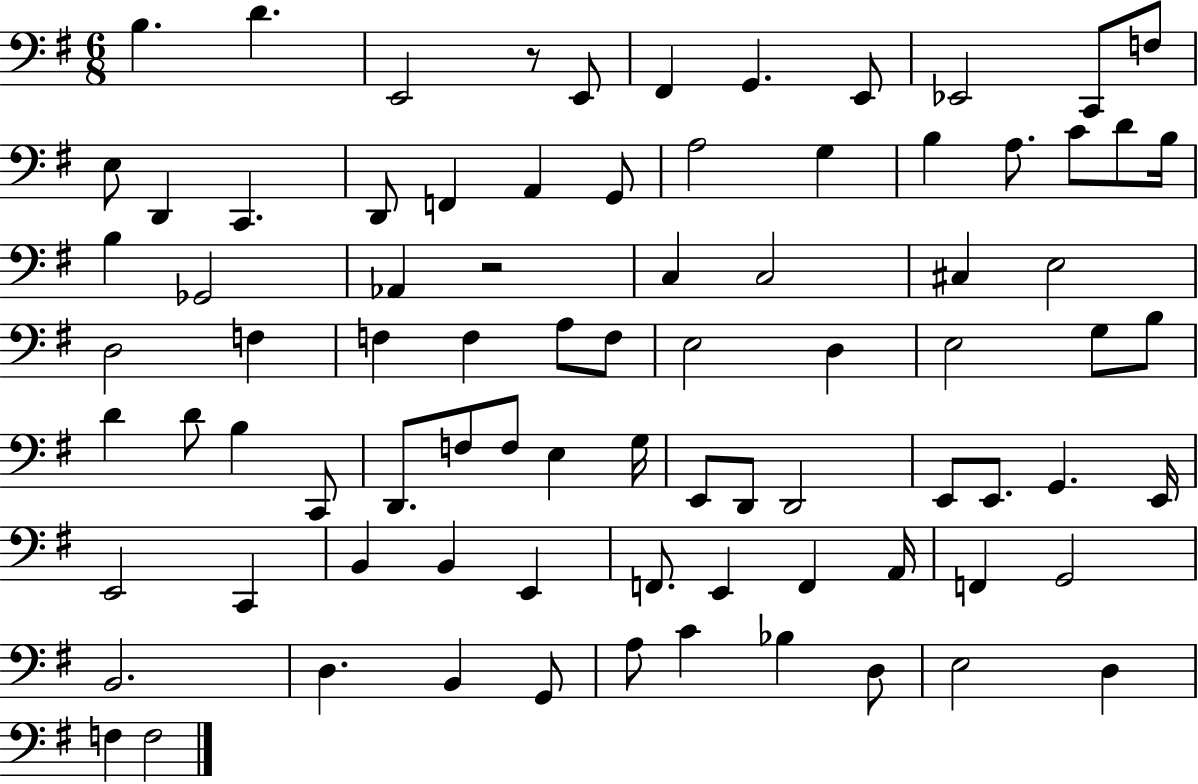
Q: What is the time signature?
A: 6/8